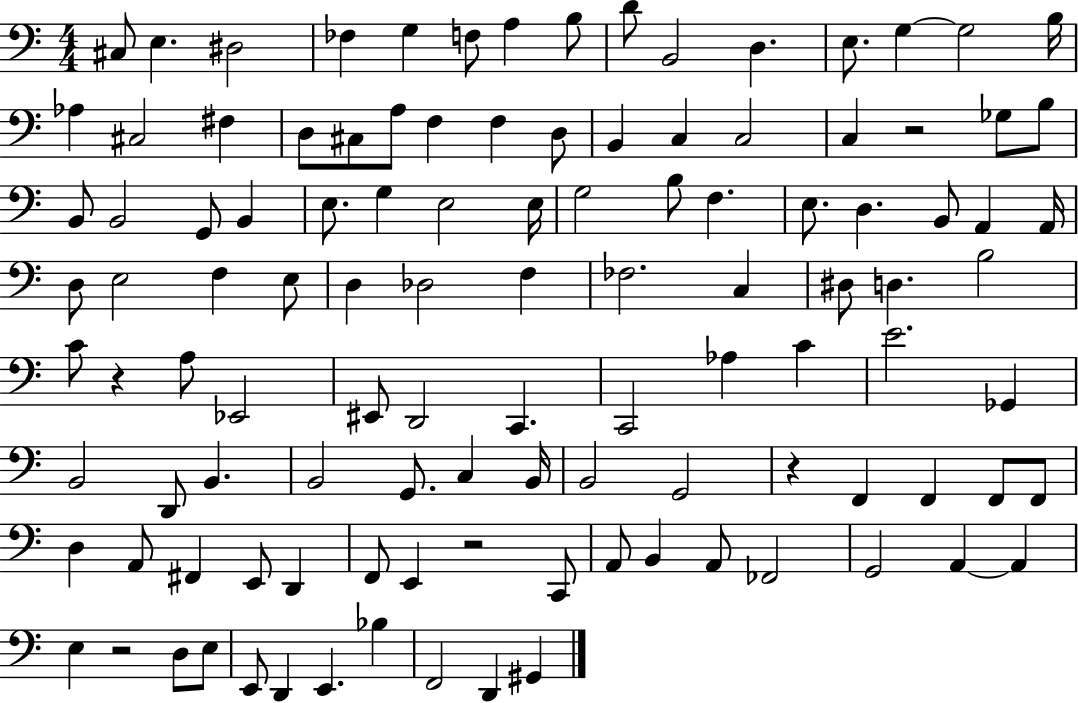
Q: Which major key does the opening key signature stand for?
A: C major